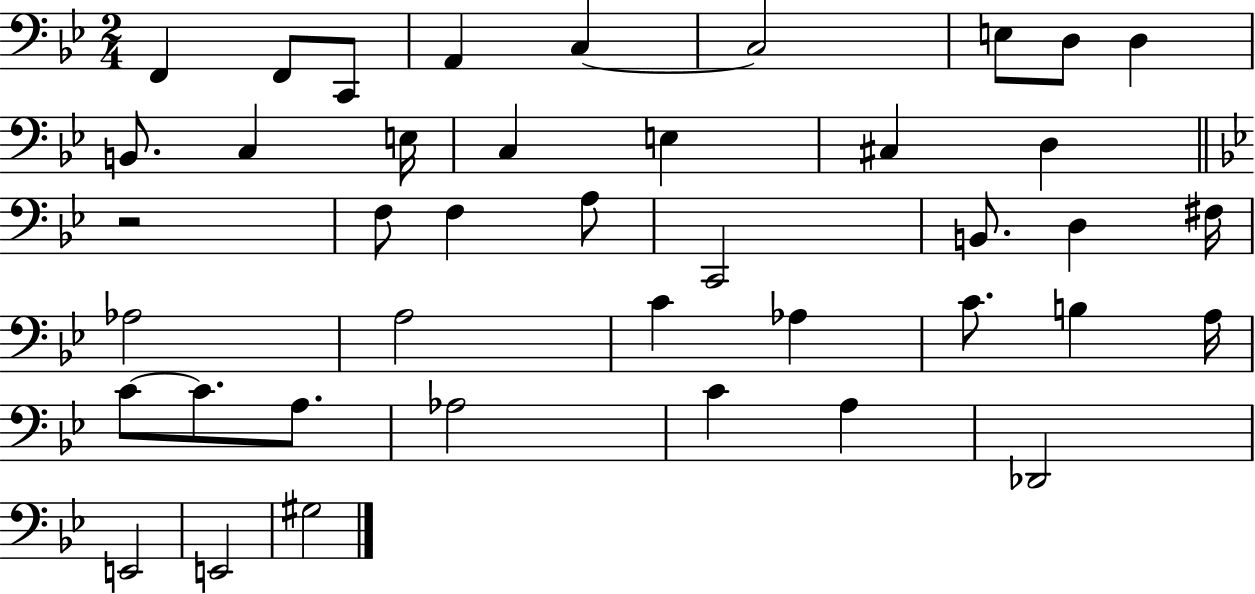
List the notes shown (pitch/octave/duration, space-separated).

F2/q F2/e C2/e A2/q C3/q C3/h E3/e D3/e D3/q B2/e. C3/q E3/s C3/q E3/q C#3/q D3/q R/h F3/e F3/q A3/e C2/h B2/e. D3/q F#3/s Ab3/h A3/h C4/q Ab3/q C4/e. B3/q A3/s C4/e C4/e. A3/e. Ab3/h C4/q A3/q Db2/h E2/h E2/h G#3/h